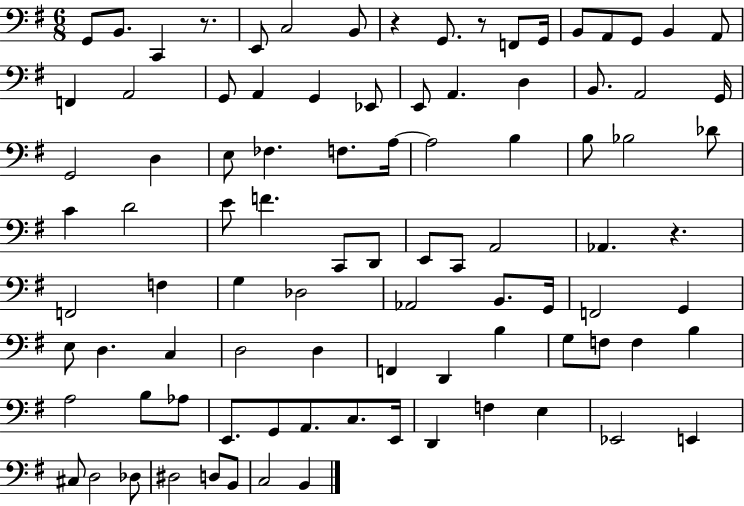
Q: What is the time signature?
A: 6/8